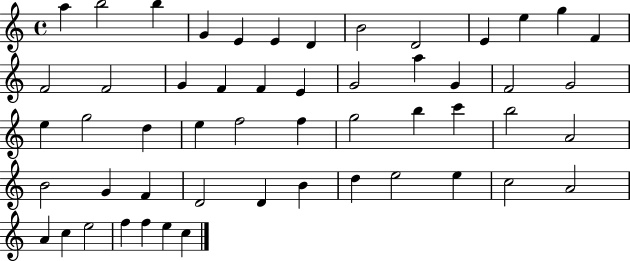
{
  \clef treble
  \time 4/4
  \defaultTimeSignature
  \key c \major
  a''4 b''2 b''4 | g'4 e'4 e'4 d'4 | b'2 d'2 | e'4 e''4 g''4 f'4 | \break f'2 f'2 | g'4 f'4 f'4 e'4 | g'2 a''4 g'4 | f'2 g'2 | \break e''4 g''2 d''4 | e''4 f''2 f''4 | g''2 b''4 c'''4 | b''2 a'2 | \break b'2 g'4 f'4 | d'2 d'4 b'4 | d''4 e''2 e''4 | c''2 a'2 | \break a'4 c''4 e''2 | f''4 f''4 e''4 c''4 | \bar "|."
}